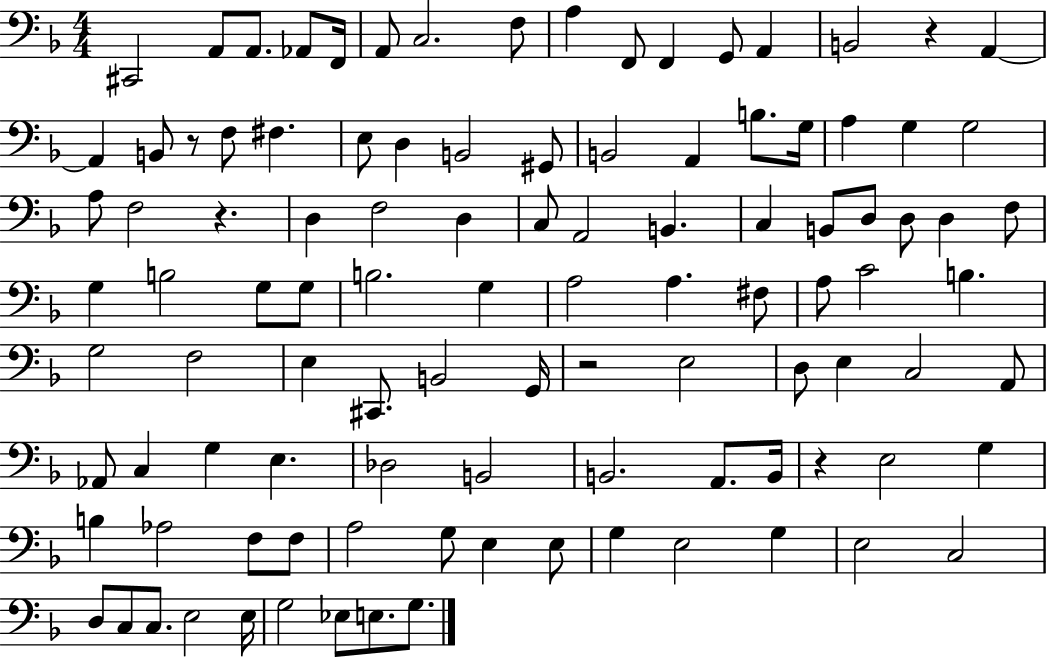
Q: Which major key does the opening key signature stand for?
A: F major